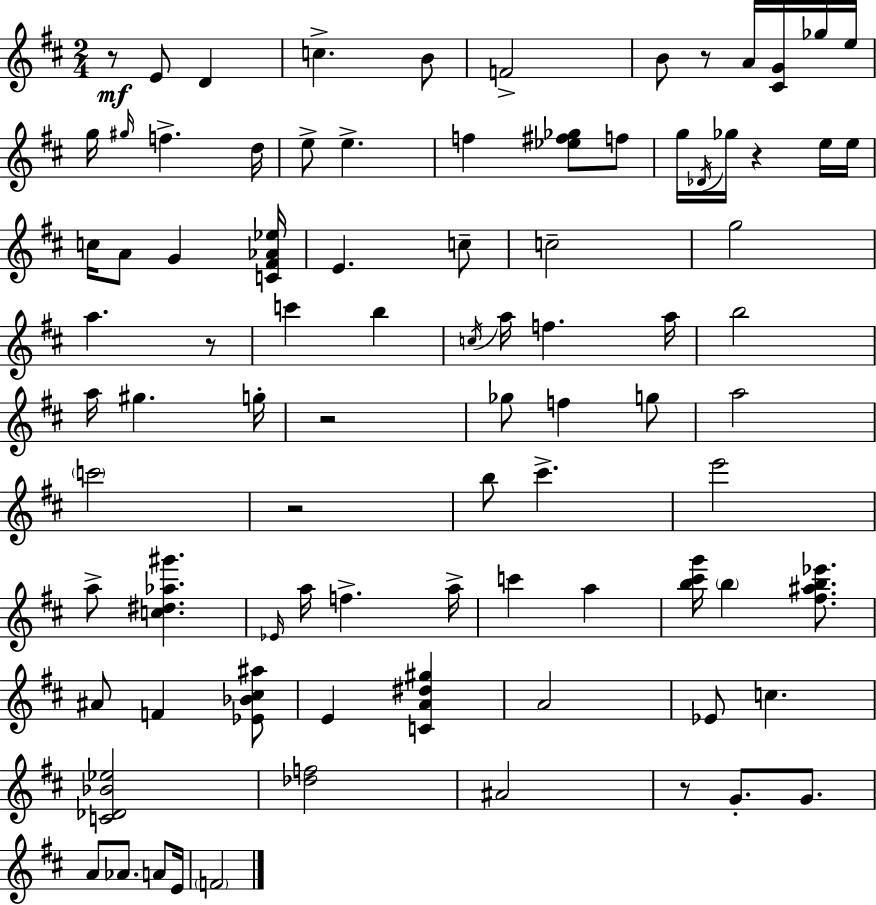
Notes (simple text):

R/e E4/e D4/q C5/q. B4/e F4/h B4/e R/e A4/s [C#4,G4]/s Gb5/s E5/s G5/s {G#5/s} F5/q. D5/s E5/e E5/q. F5/q [Eb5,F#5,Gb5]/e F5/e G5/s {Db4/s} Gb5/s R/q E5/s E5/s C5/s A4/e G4/q [C4,F#4,Ab4,Eb5]/s E4/q. C5/e C5/h G5/h A5/q. R/e C6/q B5/q {C5/s} A5/s F5/q. A5/s B5/h A5/s G#5/q. G5/s R/h Gb5/e F5/q G5/e A5/h C6/h R/h B5/e C#6/q. E6/h A5/e [C5,D#5,Ab5,G#6]/q. {Eb4/s} A5/s F5/q. A5/s C6/q A5/q [B5,C#6,G6]/s B5/q [F#5,A#5,B5,Eb6]/e. A#4/e F4/q [Eb4,Bb4,C#5,A#5]/e E4/q [C4,A4,D#5,G#5]/q A4/h Eb4/e C5/q. [C4,Db4,Bb4,Eb5]/h [Db5,F5]/h A#4/h R/e G4/e. G4/e. A4/e Ab4/e. A4/e E4/s F4/h